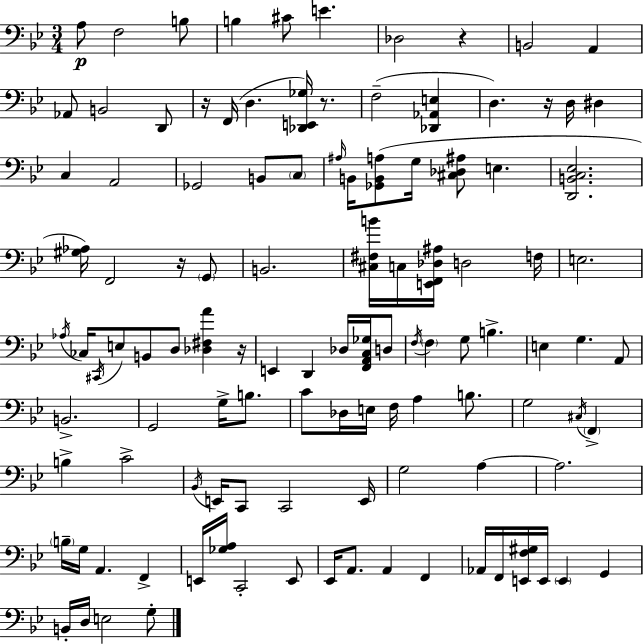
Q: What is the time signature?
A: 3/4